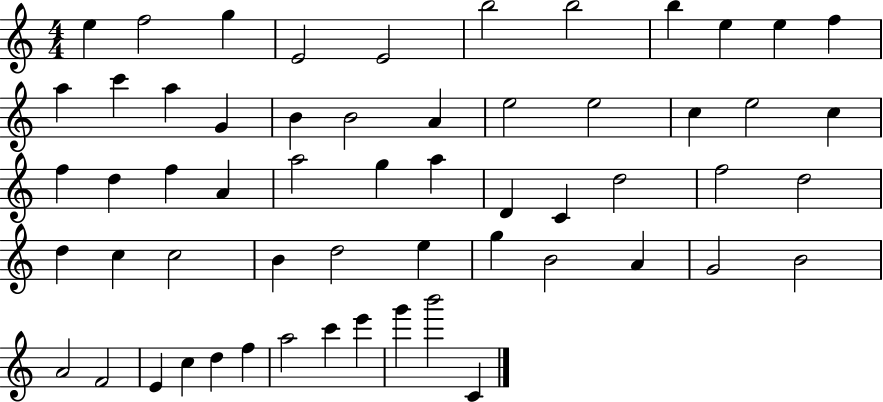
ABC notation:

X:1
T:
M:4/4
L:1/8
K:C
e2 f4 g2 | E4 E4 | b4 b4 | b2 e2 e2 f2 |
a2 c'2 a2 G2 | B2 B4 A2 | e4 e4 | c2 e4 c2 |
f2 d2 f2 A2 | a4 g2 a2 | D2 C2 d4 | f4 d4 |
d2 c2 c4 | B2 d4 e2 | g2 B4 A2 | G4 B4 |
A4 F4 | E2 c2 d2 f2 | a4 c'2 e'2 | g'2 b'4 C2 |]